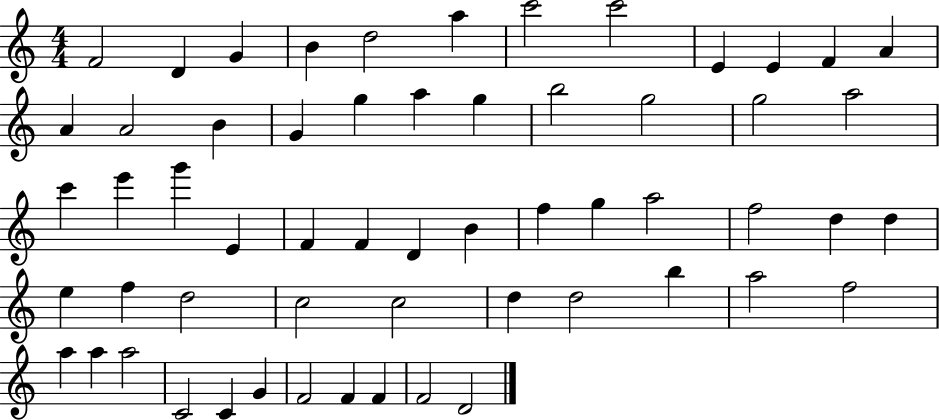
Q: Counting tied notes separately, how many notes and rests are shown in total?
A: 58